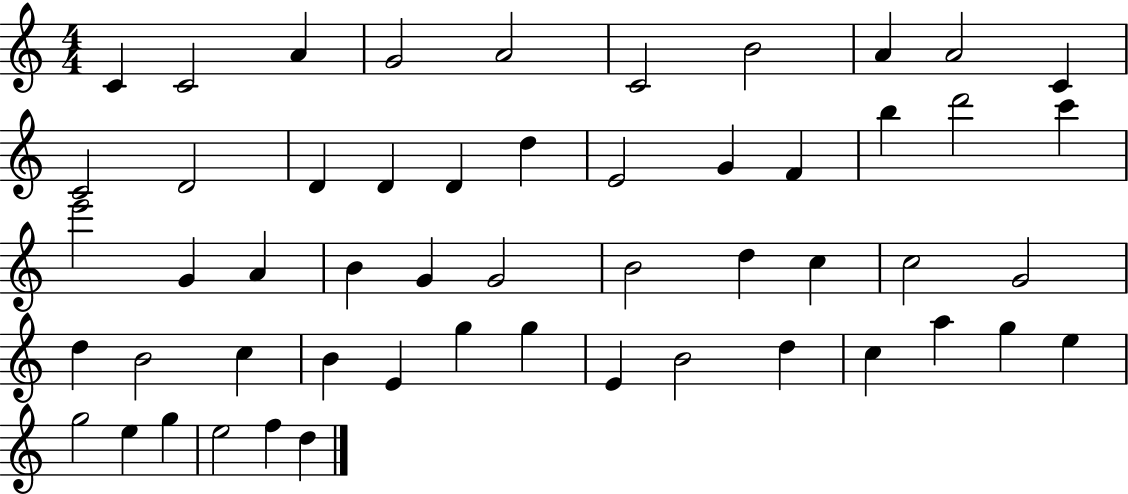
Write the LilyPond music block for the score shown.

{
  \clef treble
  \numericTimeSignature
  \time 4/4
  \key c \major
  c'4 c'2 a'4 | g'2 a'2 | c'2 b'2 | a'4 a'2 c'4 | \break c'2 d'2 | d'4 d'4 d'4 d''4 | e'2 g'4 f'4 | b''4 d'''2 c'''4 | \break e'''2 g'4 a'4 | b'4 g'4 g'2 | b'2 d''4 c''4 | c''2 g'2 | \break d''4 b'2 c''4 | b'4 e'4 g''4 g''4 | e'4 b'2 d''4 | c''4 a''4 g''4 e''4 | \break g''2 e''4 g''4 | e''2 f''4 d''4 | \bar "|."
}